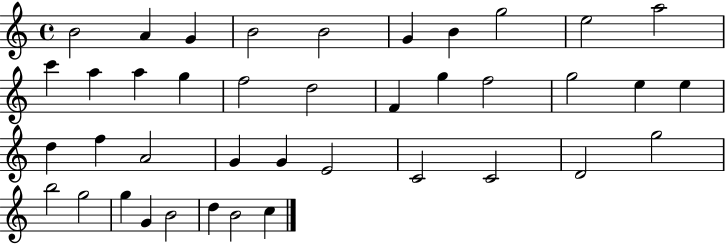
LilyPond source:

{
  \clef treble
  \time 4/4
  \defaultTimeSignature
  \key c \major
  b'2 a'4 g'4 | b'2 b'2 | g'4 b'4 g''2 | e''2 a''2 | \break c'''4 a''4 a''4 g''4 | f''2 d''2 | f'4 g''4 f''2 | g''2 e''4 e''4 | \break d''4 f''4 a'2 | g'4 g'4 e'2 | c'2 c'2 | d'2 g''2 | \break b''2 g''2 | g''4 g'4 b'2 | d''4 b'2 c''4 | \bar "|."
}